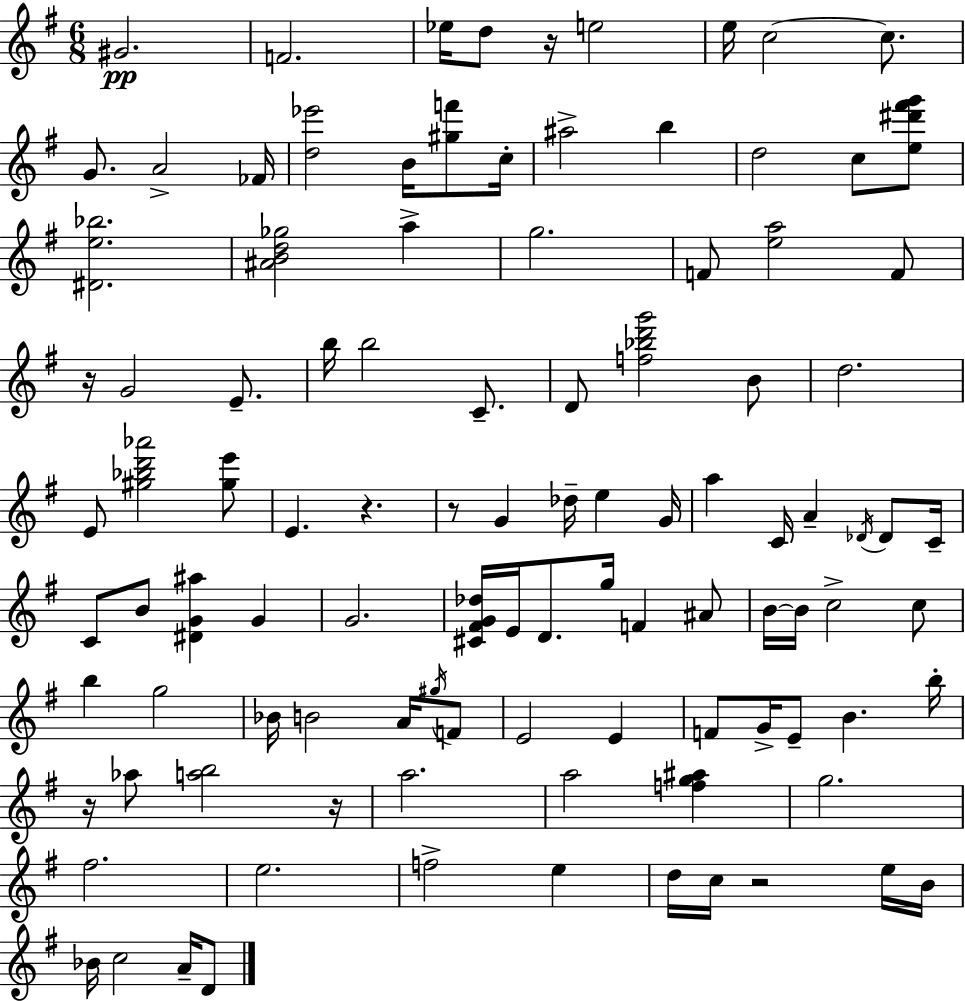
{
  \clef treble
  \numericTimeSignature
  \time 6/8
  \key e \minor
  gis'2.\pp | f'2. | ees''16 d''8 r16 e''2 | e''16 c''2~ c''8. | \break g'8. a'2-> fes'16 | <d'' ees'''>2 b'16 <gis'' f'''>8 c''16-. | ais''2-> b''4 | d''2 c''8 <e'' dis''' fis''' g'''>8 | \break <dis' e'' bes''>2. | <ais' b' d'' ges''>2 a''4-> | g''2. | f'8 <e'' a''>2 f'8 | \break r16 g'2 e'8.-- | b''16 b''2 c'8.-- | d'8 <f'' bes'' d''' g'''>2 b'8 | d''2. | \break e'8 <gis'' bes'' d''' aes'''>2 <gis'' e'''>8 | e'4. r4. | r8 g'4 des''16-- e''4 g'16 | a''4 c'16 a'4-- \acciaccatura { des'16 } des'8 c'16-- | \break c'8 b'8 <dis' g' ais''>4 g'4 | g'2. | <cis' fis' g' des''>16 e'16 d'8. g''16 f'4 ais'8 | b'16~ b'16 c''2-> c''8 | \break b''4 g''2 | bes'16 b'2 a'16 \acciaccatura { gis''16 } f'8 | e'2 e'4 | f'8 g'16-> e'8-- b'4. b''16-. | \break r16 aes''8 <a'' b''>2 r16 | a''2. | a''2 <f'' g'' ais''>4 | g''2. | \break fis''2. | e''2. | f''2-> e''4 | d''16 c''16 r2 e''16 b'16 | \break bes'16 c''2 a'16-- d'8 | \bar "|."
}